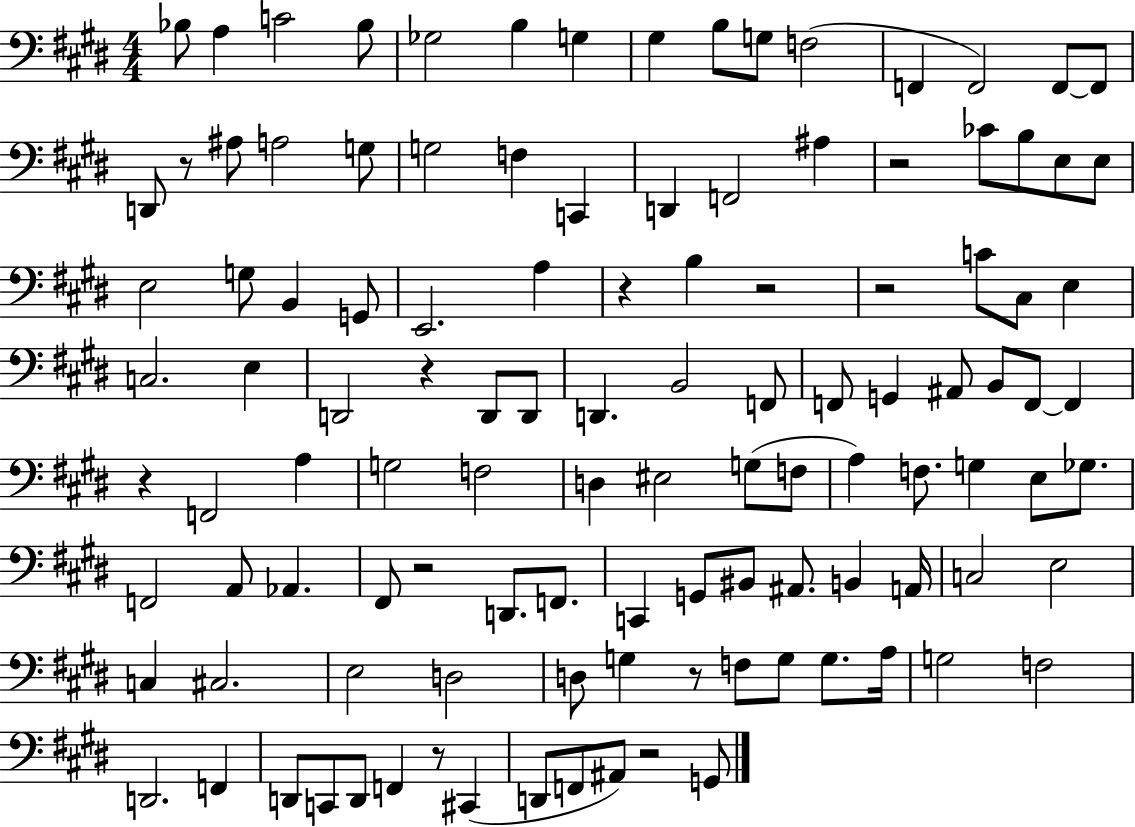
Bb3/e A3/q C4/h Bb3/e Gb3/h B3/q G3/q G#3/q B3/e G3/e F3/h F2/q F2/h F2/e F2/e D2/e R/e A#3/e A3/h G3/e G3/h F3/q C2/q D2/q F2/h A#3/q R/h Cb4/e B3/e E3/e E3/e E3/h G3/e B2/q G2/e E2/h. A3/q R/q B3/q R/h R/h C4/e C#3/e E3/q C3/h. E3/q D2/h R/q D2/e D2/e D2/q. B2/h F2/e F2/e G2/q A#2/e B2/e F2/e F2/q R/q F2/h A3/q G3/h F3/h D3/q E#3/h G3/e F3/e A3/q F3/e. G3/q E3/e Gb3/e. F2/h A2/e Ab2/q. F#2/e R/h D2/e. F2/e. C2/q G2/e B#2/e A#2/e. B2/q A2/s C3/h E3/h C3/q C#3/h. E3/h D3/h D3/e G3/q R/e F3/e G3/e G3/e. A3/s G3/h F3/h D2/h. F2/q D2/e C2/e D2/e F2/q R/e C#2/q D2/e F2/e A#2/e R/h G2/e